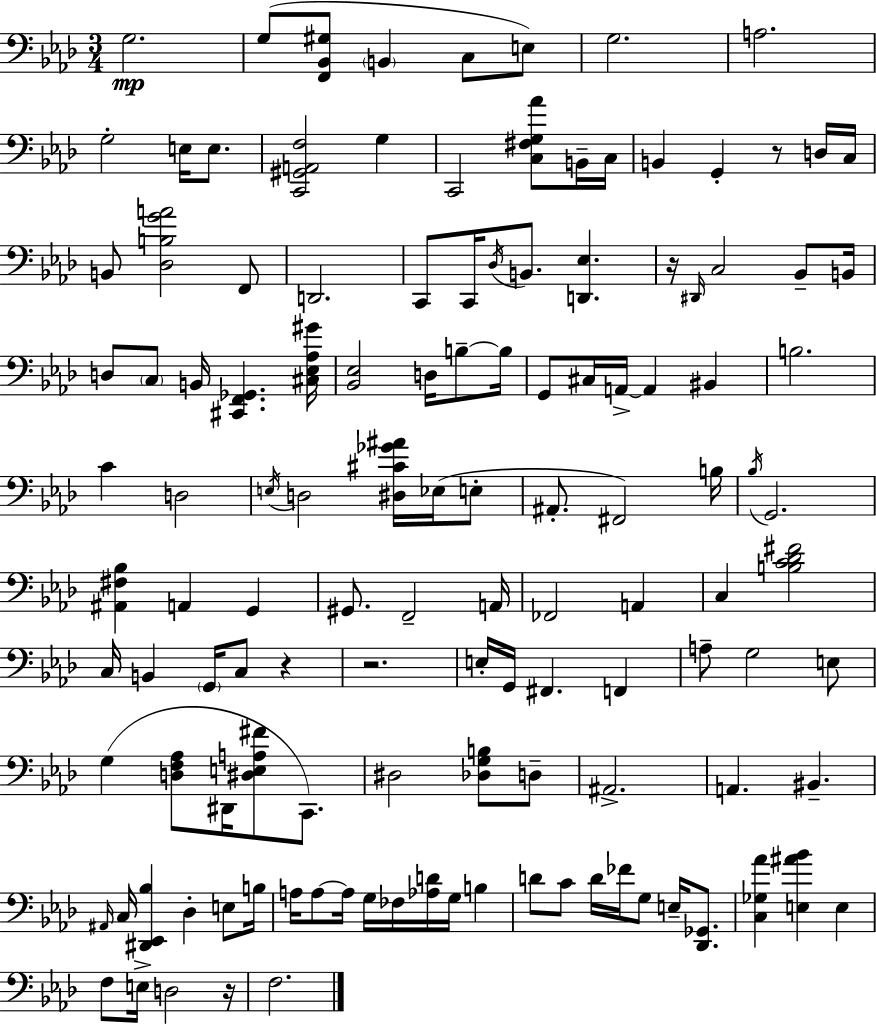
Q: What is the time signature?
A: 3/4